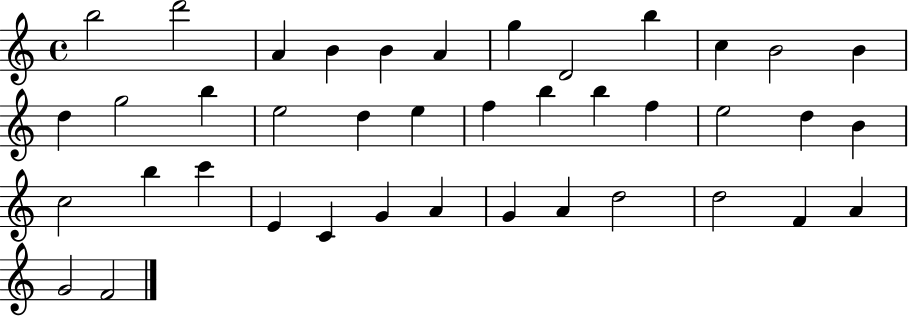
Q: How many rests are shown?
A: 0